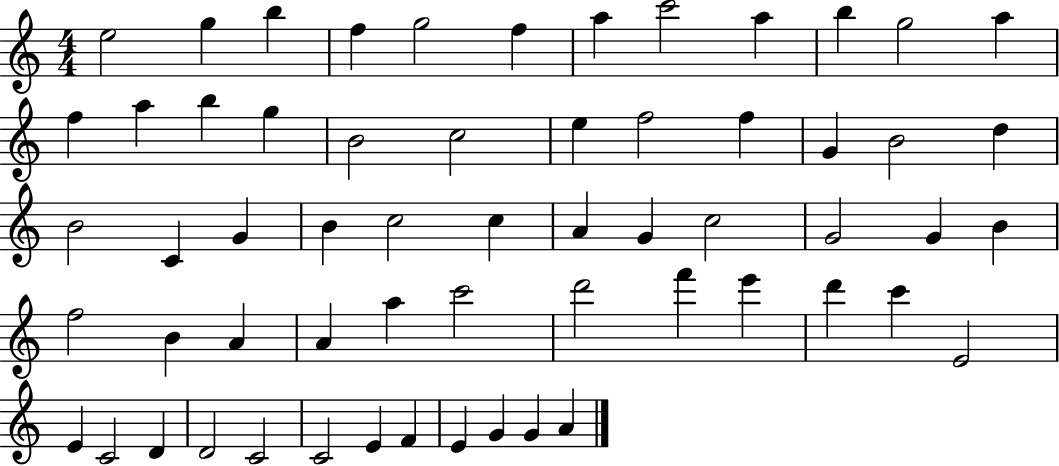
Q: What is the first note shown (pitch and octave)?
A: E5